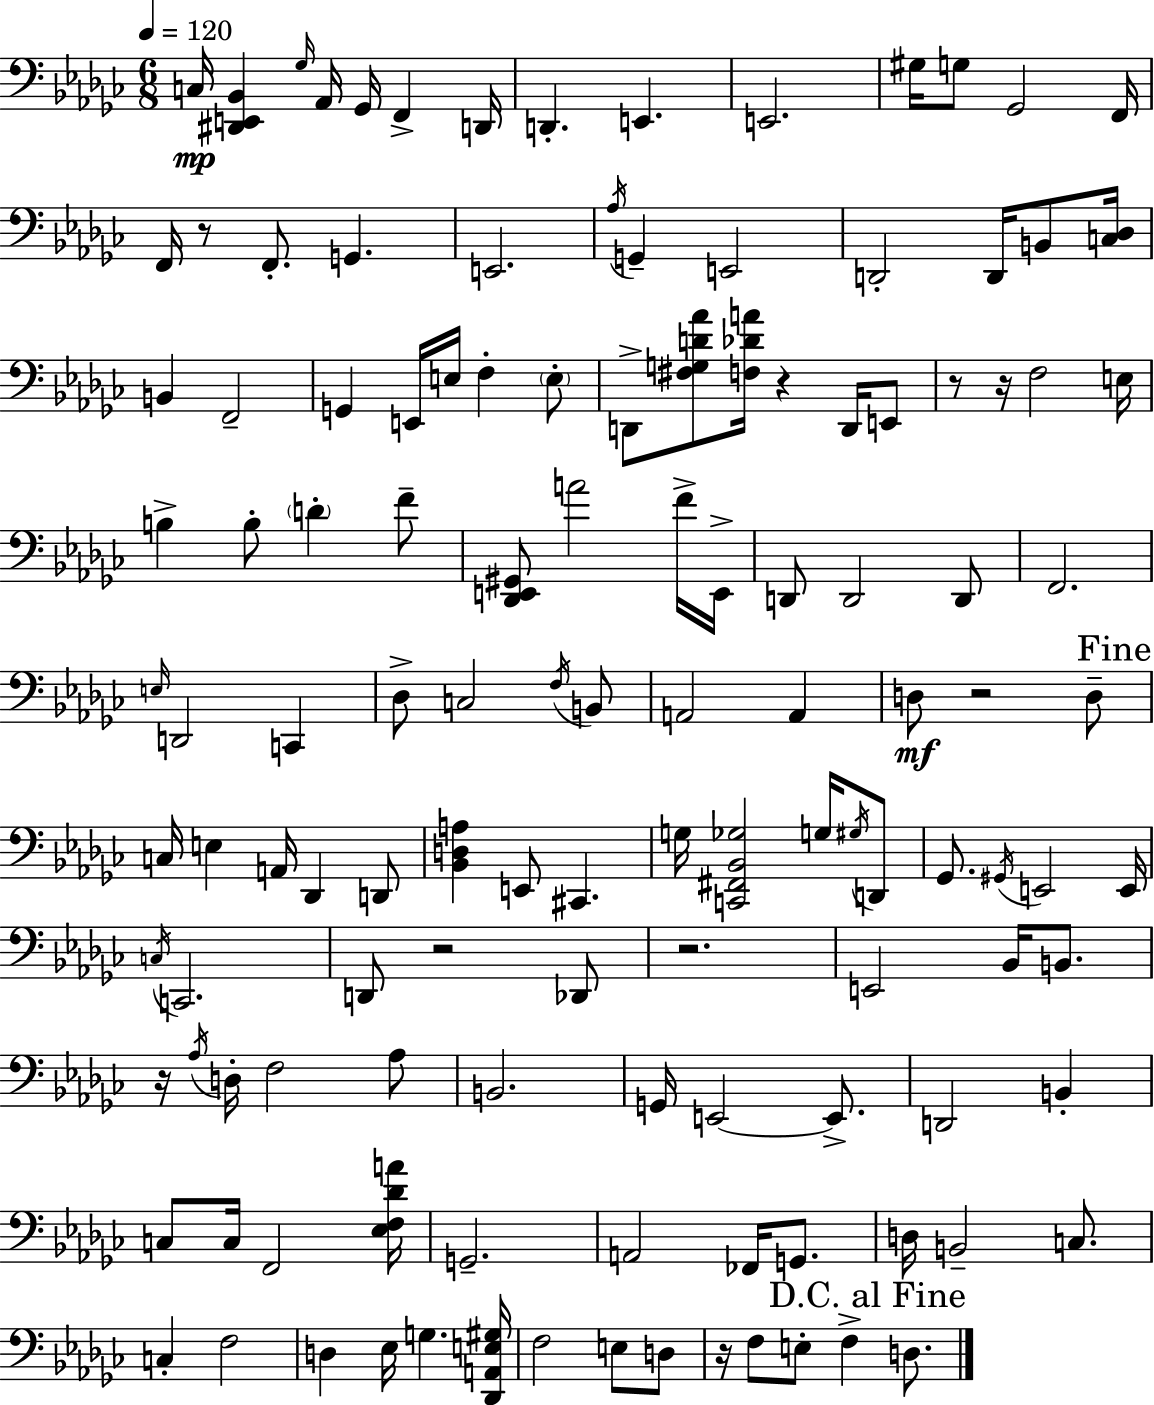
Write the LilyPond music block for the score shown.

{
  \clef bass
  \numericTimeSignature
  \time 6/8
  \key ees \minor
  \tempo 4 = 120
  c16\mp <dis, e, bes,>4 \grace { ges16 } aes,16 ges,16 f,4-> d,16 | d,4.-. e,4. | e,2. | gis16 g8 ges,2 f,16 | \break f,16 r8 f,8.-. g,4. | e,2. | \acciaccatura { aes16 } g,4-- e,2 | d,2-. d,16 b,8 <c des>16 | \break b,4 f,2-- | g,4 e,16 e16 f4-. \parenthesize e8-. | d,8-> <fis g d' aes'>8 <f des' a'>16 r4 d,16 e,8 | r8 r16 f2 e16 | \break b4-> b8-. \parenthesize d'4-. f'8-- | <des, e, gis,>8 a'2 f'16-> e,16-> | d,8 d,2 d,8 | f,2. | \break \grace { e16 } d,2 c,4 | des8-> c2 \acciaccatura { f16 } b,8 | a,2 a,4 | d8\mf r2 d8-- | \break \once \override Score.RehearsalMark.break-visibility = #begin-of-line-invisible \once \override Score.RehearsalMark.self-alignment-X = #RIGHT \mark "Fine" c16 e4 a,16 des,4 d,8 | <bes, d a>4 e,8 cis,4. | g16 <c, fis, bes, ges>2 g16 \acciaccatura { gis16 } d,8 | ges,8. \acciaccatura { gis,16 } e,2 e,16 | \break \acciaccatura { c16 } c,2. | d,8 r2 des,8 | r2. | e,2 bes,16 b,8. | \break r16 \acciaccatura { aes16 } d16-. f2 aes8 | b,2. | g,16 e,2~ e,8.-> | d,2 b,4-. | \break c8 c16 f,2 <ees f des' a'>16 | g,2.-- | a,2 fes,16 g,8. | d16 b,2-- c8. | \break c4-. f2 | d4 ees16 g4. <des, a, e gis>16 | f2 e8 d8 | r16 f8 e8-. f4-> d8. | \break \once \override Score.RehearsalMark.break-visibility = #begin-of-line-invisible \once \override Score.RehearsalMark.self-alignment-X = #RIGHT \mark "D.C. al Fine" \bar "|."
}